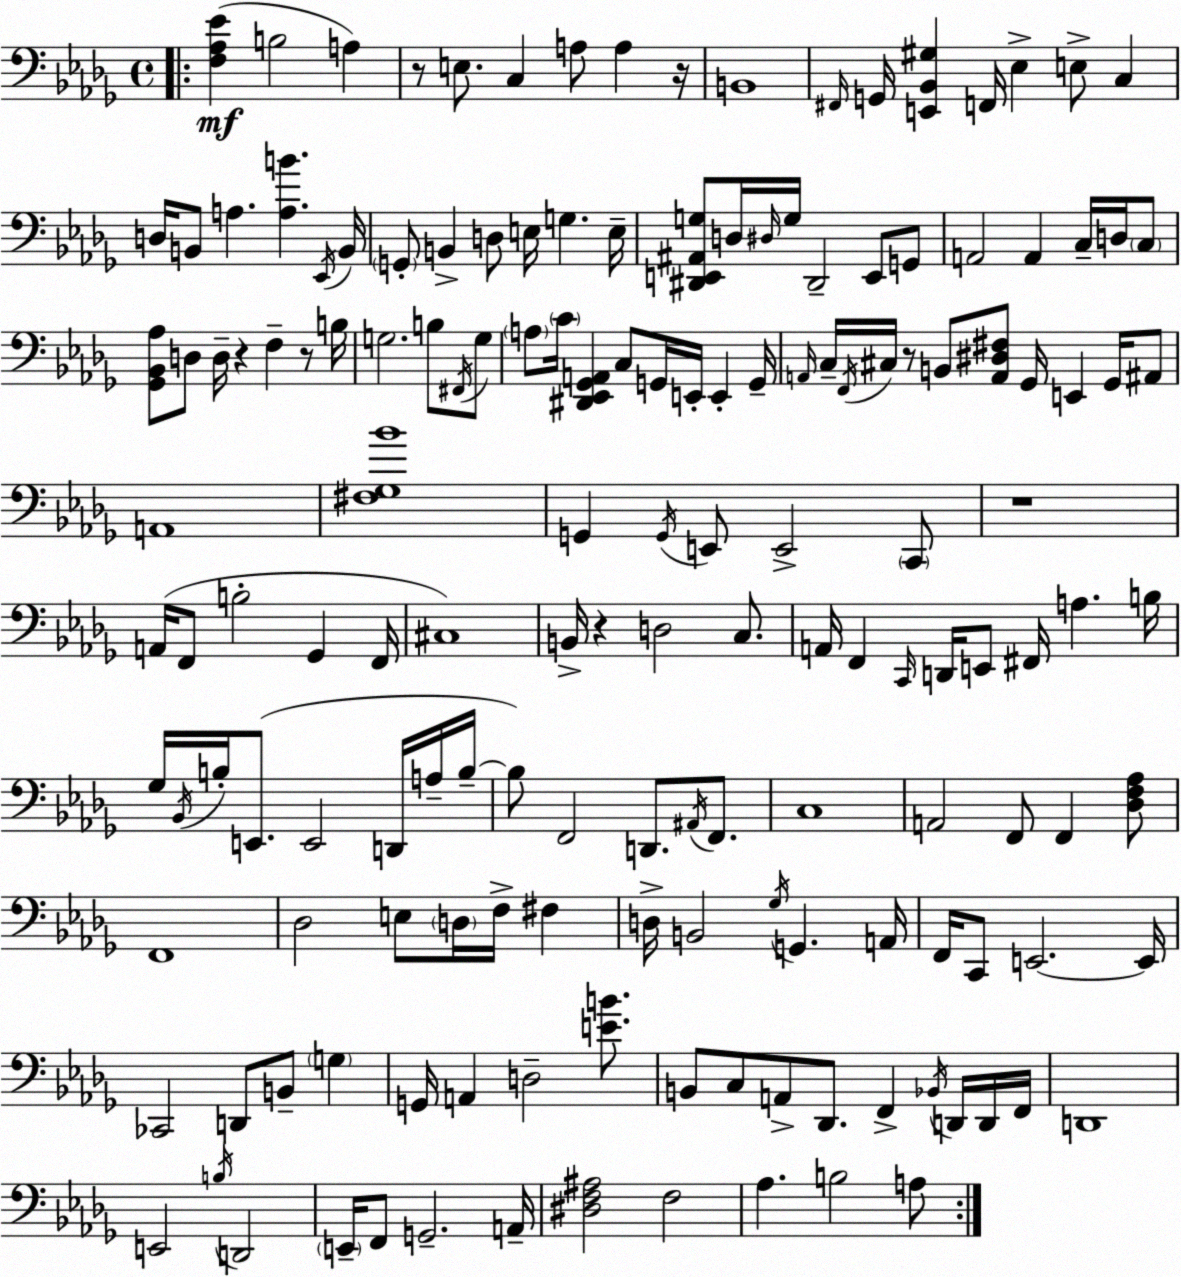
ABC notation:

X:1
T:
M:C
L:1/8
K:Bbm clef=bass
|: (!mf![F,A,E]2 =B,4 =A,2) | z =E,3/2 C,2 =A, =A,2 z/2 | =B,,8 | {^F,,/2} =G,,/2 [=E,,B,,^G,]2 =F,,/2 !accent!_E,2 !accent!=E, C,2 |
=D,/2 =B,, =A,3 [=A,=B]3 {/E,,/2} =B,,/2 | .=G,, !accent!=B,,2 =D, =E,/2 =G,3 !tenuto!=E,/2 | [^D,,=E,,^A,,=G,] =D,/2 {^D,/2} =G,/2 !tenuto!^D,,4 =E,, =G,, | =A,,4 =A,,2 !tenuto!C,/2 =D,/2 C, |
[G,,B,,A,] =D, !tenuto!=D,/2 z2 !tenuto!F,2 z =B,/2 | =G,6 =B, {/^F,,/2} =G, | =A, C/2 [^D,,E,,G,,=A,,]2 C, =G,,/2 .=E,,/2 .=E,,2 !tenuto!=G,,/2 | {=A,,/2} !tenuto!C,/2 {/F,,/2} ^C,/2 z =B,, [=A,,^D,^F,] G,,/2 =E,,2 G,,/2 ^A,, |
=A,,8 | [^F,G,B]8 | =G,,2 {/=G,,/2} =E,, !accent!=E,,4 C,, | z8 |
(=A,,/2 F,, .=B,4 G,,2 F,,/2 | ^C,8) | !accent!=B,,/2 z2 =D,4 C,3/2 | =A,,/2 F,,2 {C,,/2} =D,,/2 =E,, ^F,,/2 =A,3 =B,/2 |
G,/2 {/B,,/2} .=B,/2 (=E,,3/2 =E,,4 =D,,/2 !tenuto!=A,/2 !tenuto!=B,/2- | =B,) F,,4 =D,,3/2 {/^A,,/2} F,,3/2 | C,8 | =A,,4 F,, F,,2 [D,F,_A,] |
F,,8 | D,4 =E, =D,/2 !accent!F,/2 ^F,2 | !accent!=D,/2 =B,,4 {/G,/2} =G,,3 =A,,/2 | F,,/2 C,, =E,,6- =E,,/2 |
_C,,4 =D,, !tenuto!=B,, =G,2 | =G,,/2 =A,,2 !tenuto!=D,4 [=E=B]3/2 | =B,, C, !accent!=A,, D,,3/2 !accent!F,,2 {/_B,,/2} =D,,/2 =D,,/2 F,,/2 | =D,,8 |
=E,,4 {/=B,/2} =D,,4 | !tenuto!=E,,/2 F,, !tenuto!=G,,6 !tenuto!=A,,/2 | [^D,F,^A,]4 F,4 | A,3 =B,4 =A, :|